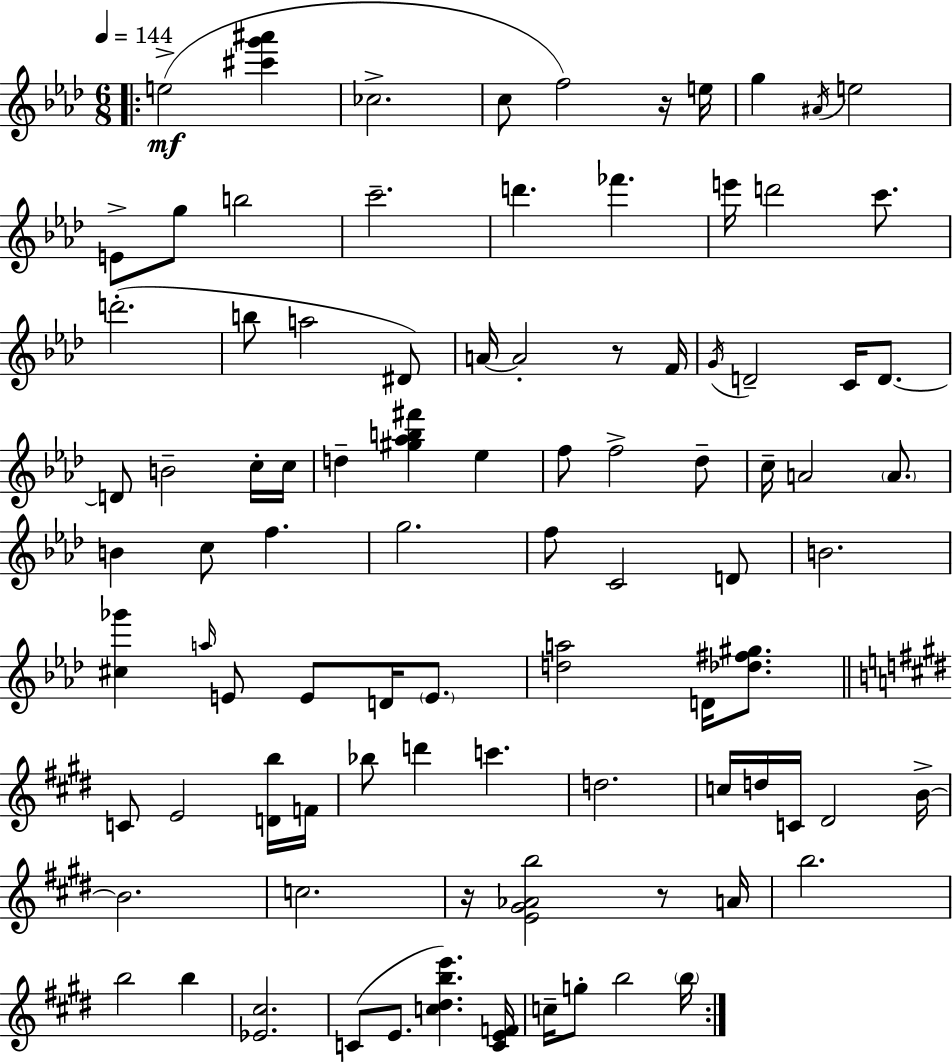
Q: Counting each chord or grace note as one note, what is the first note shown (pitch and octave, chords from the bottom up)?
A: E5